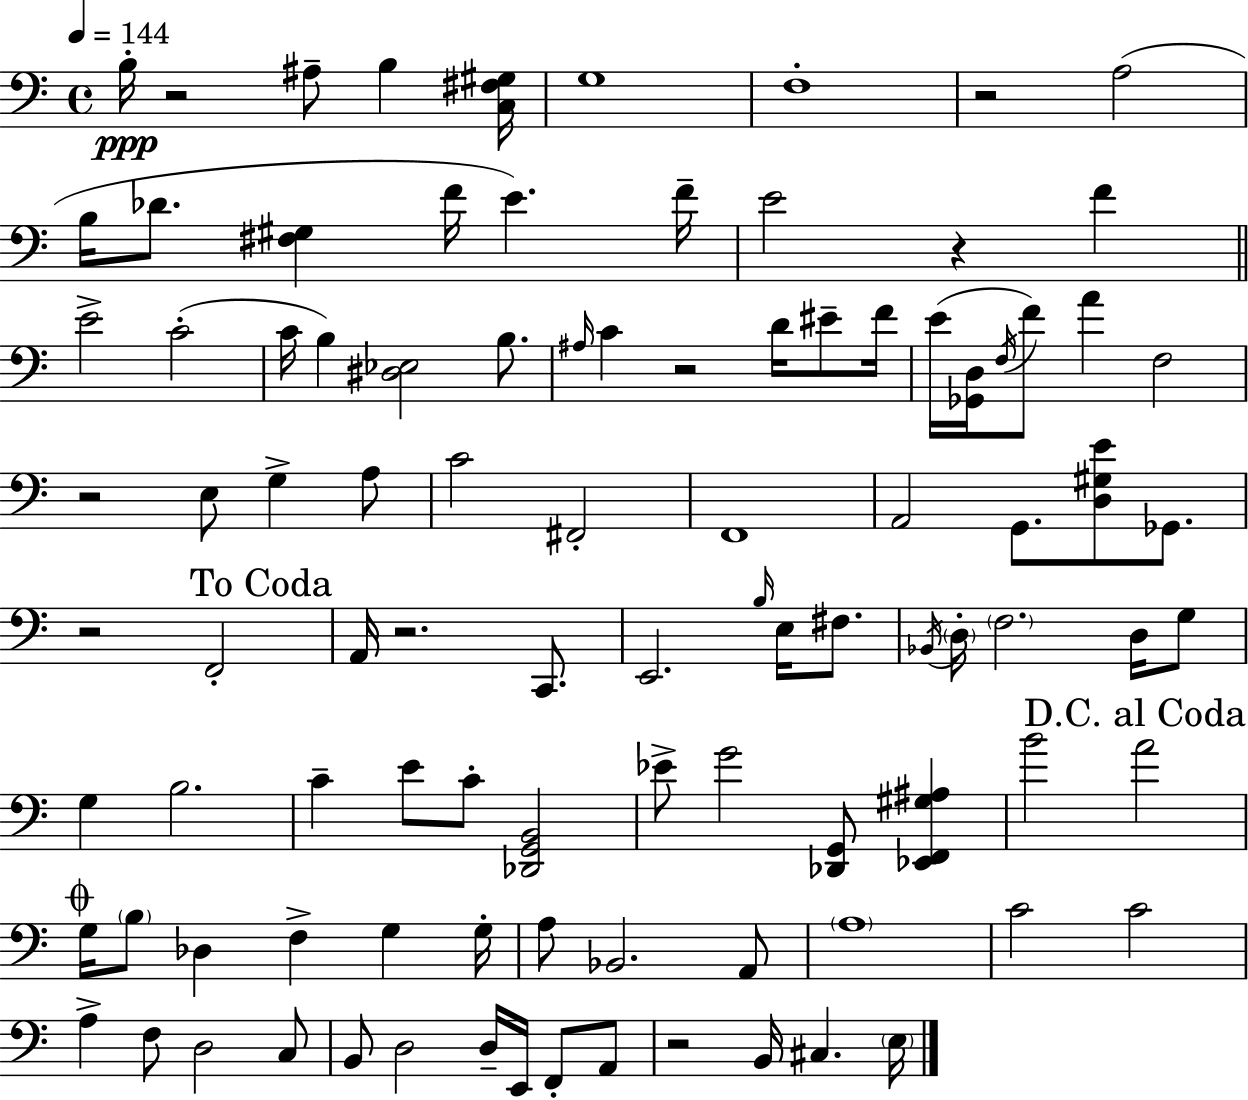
B3/s R/h A#3/e B3/q [C3,F#3,G#3]/s G3/w F3/w R/h A3/h B3/s Db4/e. [F#3,G#3]/q F4/s E4/q. F4/s E4/h R/q F4/q E4/h C4/h C4/s B3/q [D#3,Eb3]/h B3/e. {A#3/s} C4/q R/h D4/s E#4/e F4/s E4/s [Gb2,D3]/s {F3/s} F4/e A4/q F3/h R/h E3/e G3/q A3/e C4/h F#2/h F2/w A2/h G2/e. [D3,G#3,E4]/e Gb2/e. R/h F2/h A2/s R/h. C2/e. E2/h. {B3/s} E3/s F#3/e. {Bb2/s} D3/s F3/h. D3/s G3/e G3/q B3/h. C4/q E4/e C4/e [Db2,G2,B2]/h Eb4/e G4/h [Db2,G2]/e [Eb2,F2,G#3,A#3]/q B4/h A4/h G3/s B3/e Db3/q F3/q G3/q G3/s A3/e Bb2/h. A2/e A3/w C4/h C4/h A3/q F3/e D3/h C3/e B2/e D3/h D3/s E2/s F2/e A2/e R/h B2/s C#3/q. E3/s